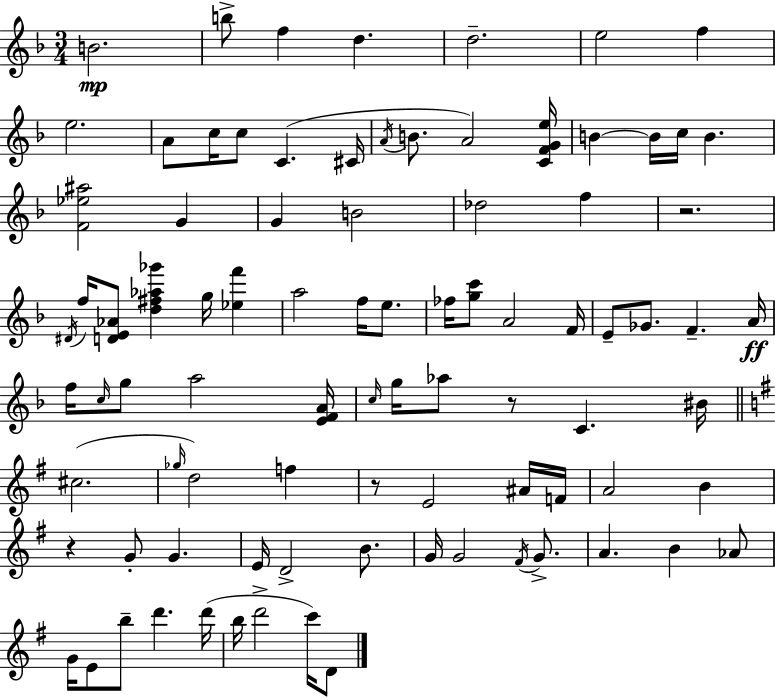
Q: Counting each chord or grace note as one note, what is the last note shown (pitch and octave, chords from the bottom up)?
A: D4